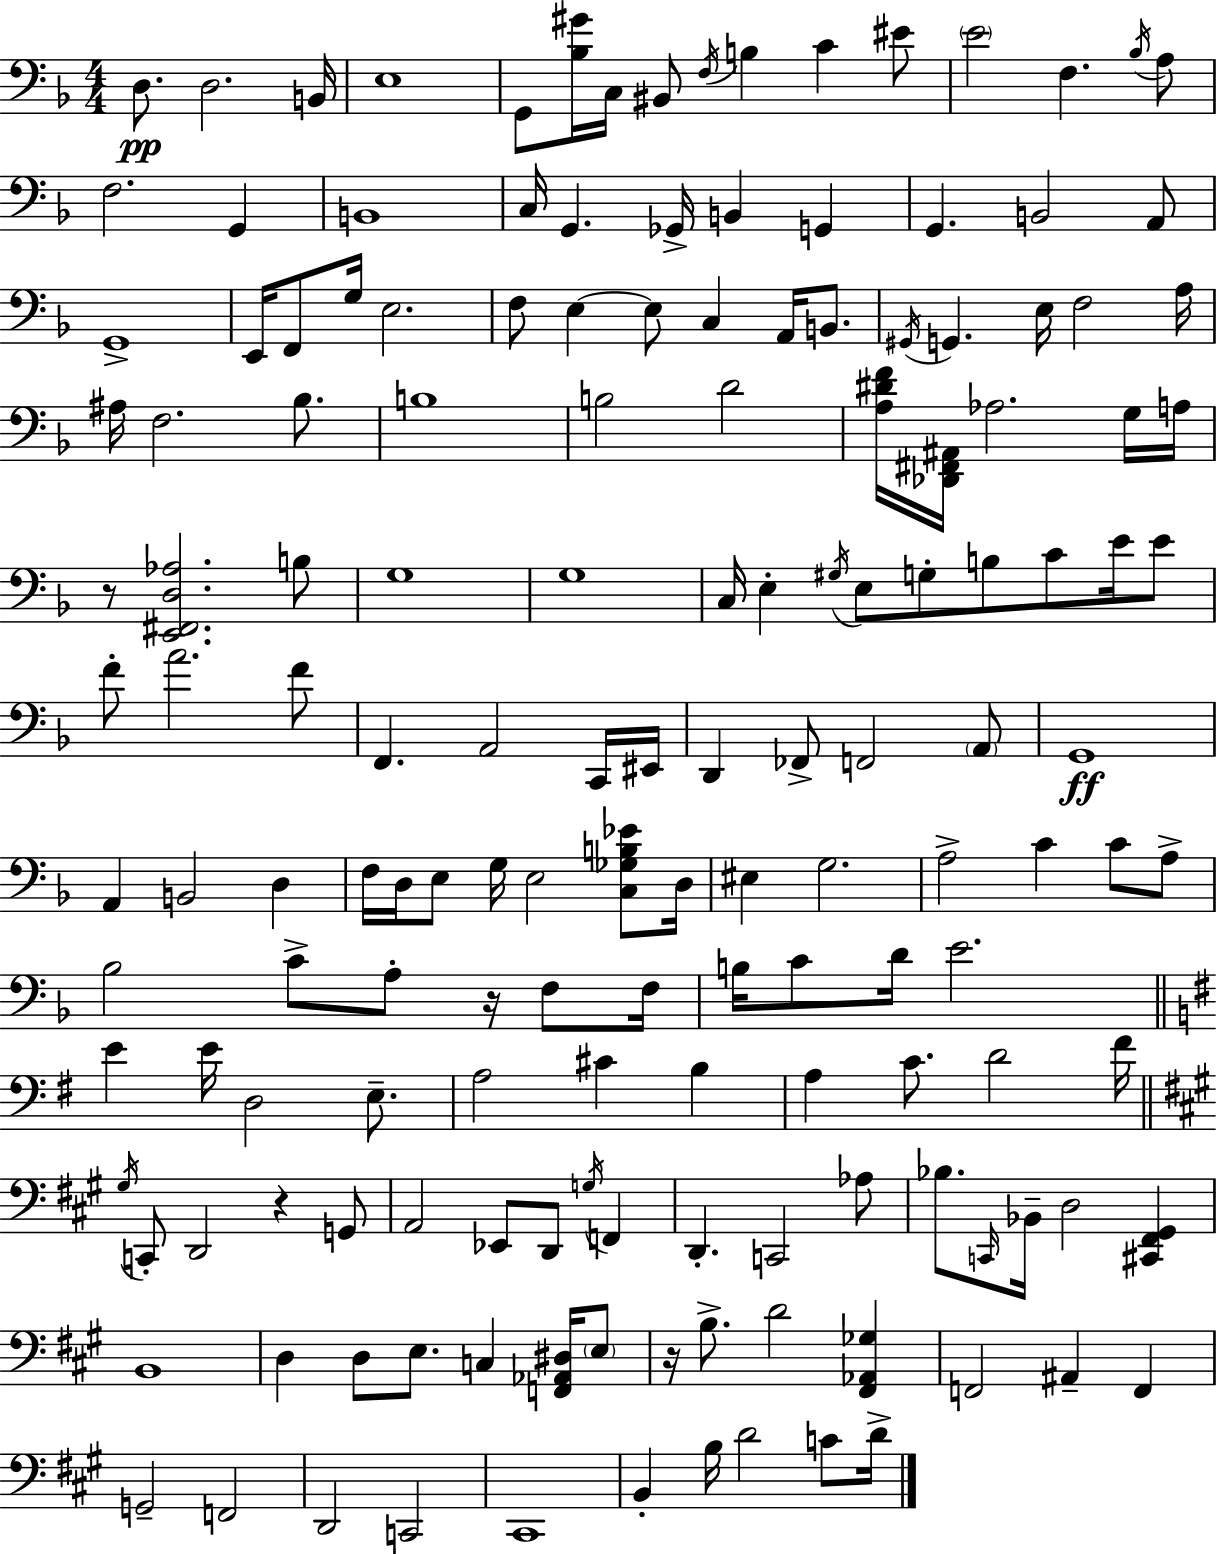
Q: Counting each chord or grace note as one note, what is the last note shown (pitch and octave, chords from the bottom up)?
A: D4